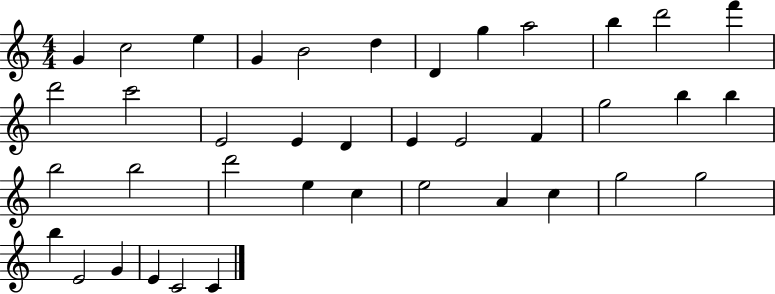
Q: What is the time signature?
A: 4/4